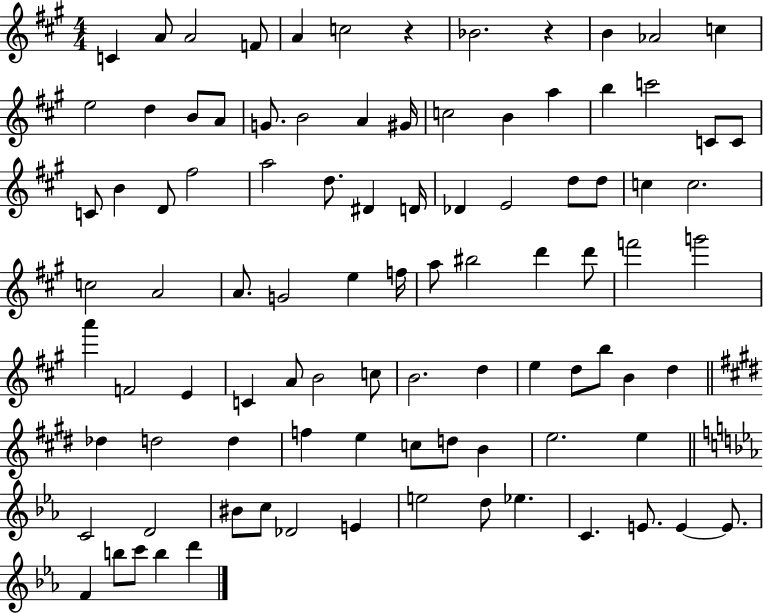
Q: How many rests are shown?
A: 2